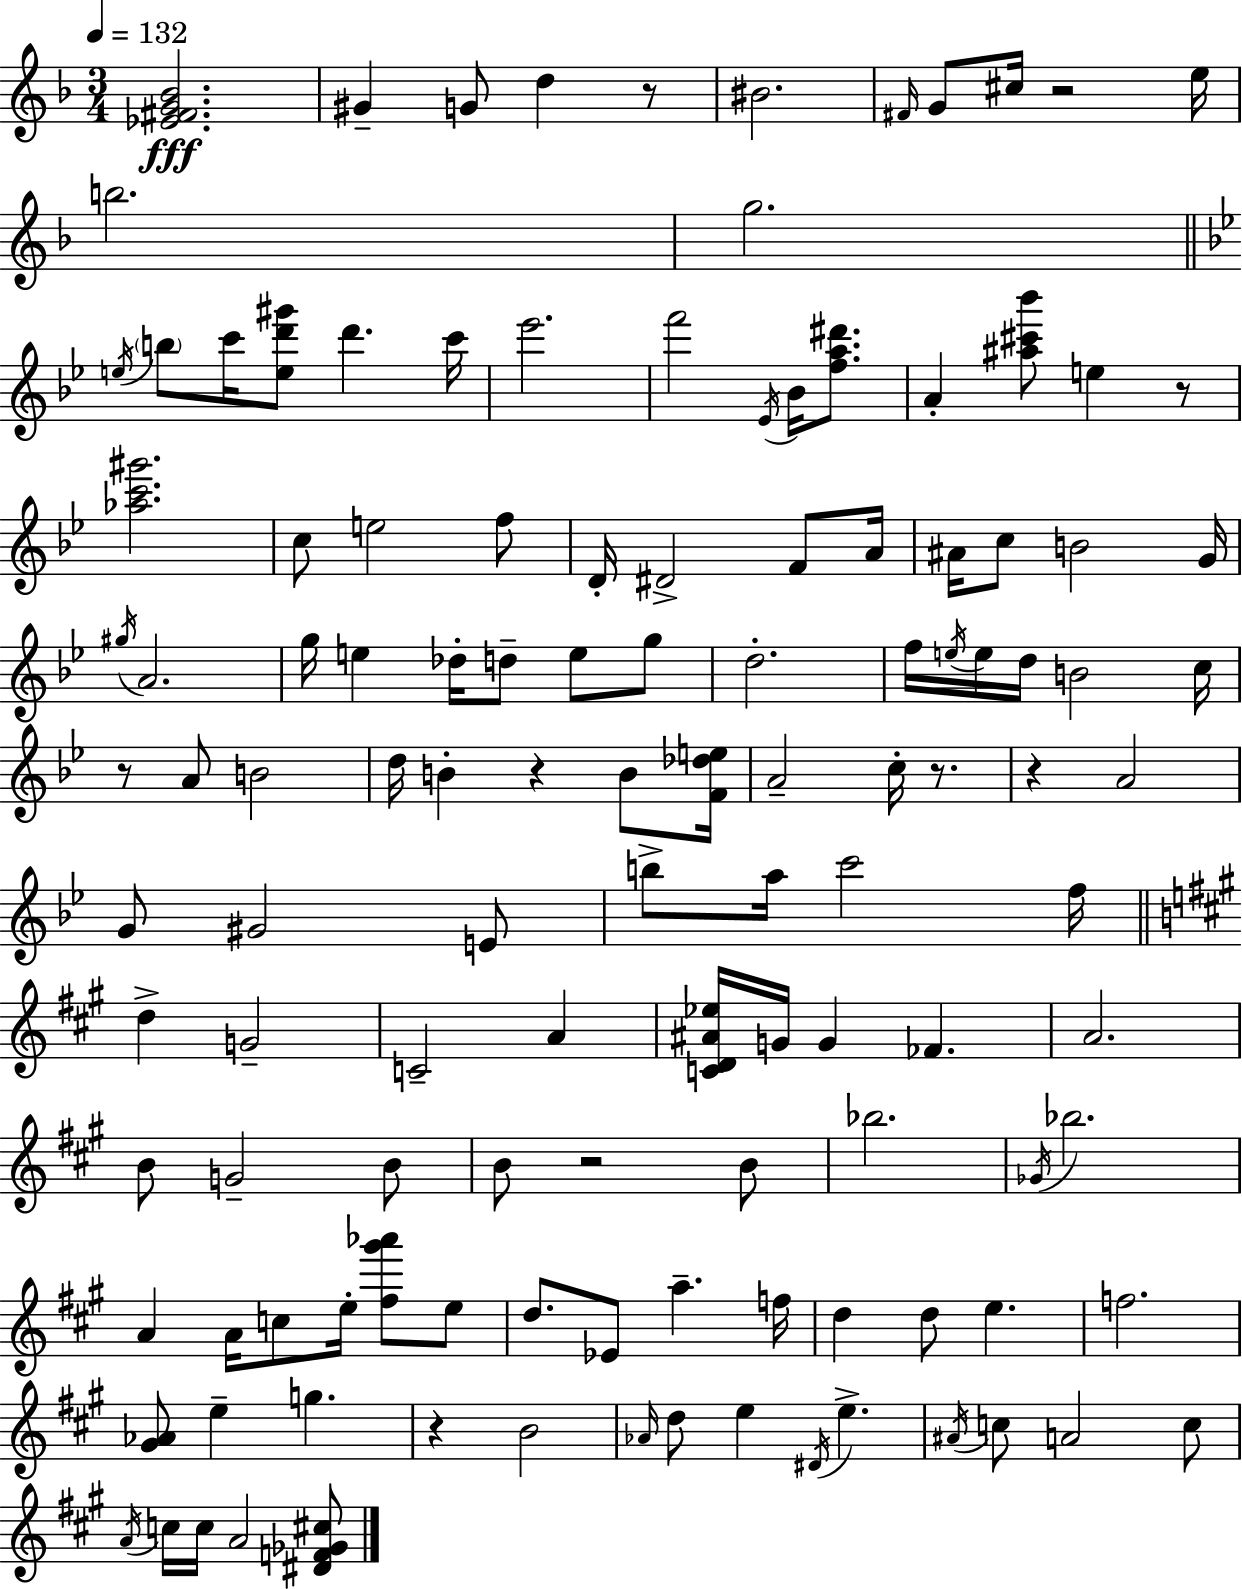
X:1
T:
M:3/4
L:1/8
Q:1/4=132
K:Dm
!fff![_E^FGB]6 | !tenuto!^G2 =G d2 z | ^B6 | {^F/2} G ^c/2 z4 e/2 |
=b6 | g6 ||
K:Bb
{/=e/2} =b c'/2 [=ed'^g'] d'3 c'/2 | e'6 | f'4 {/E/2} B/2 [fa^d']3/2 | .A2 [^a^c'b'] =e2 z |
[_ac'^g']6 | c =e4 f | .D/2 !accent!^D4 F A/2 | ^A/2 c =B4 G/2 |
{/^g/2} A6 | g/2 =e2 ._d/2 !tenuto!=d =e g | .d6 | f/2 {/=e/2} =e/2 d/2 =B4 c/2 |
z A =B4 | d/2 .=B2 z2 =B [F_d=e]/2 | !tenuto!A4 .c/2 z3/2 | z2 A4 |
G ^G4 =E | !accent!=b a/2 c'4 f/2 ||
K:A
!accent!d2 !tenuto!=G4 | !tenuto!=C4 A2 | [=CD^A_e]/2 =G/2 =G2 _F3 | A6 |
B !tenuto!=G4 B | B z4 B | _b6 | {/_G/2} _b6 |
A2 A/2 =c .e/2 [fg'_a'] e | d3/2 _E !tenuto!a3 =f/2 | d2 d e3 | =f6 |
[G_A] !tenuto!e2 =g3 | z2 B4 | {_A/2} d e2 {/^D/2} !accent!e3 | {/^A/2} =c =A4 =c |
{/A/2} =c/2 =c/2 A4 [^D=F_G^c] |]